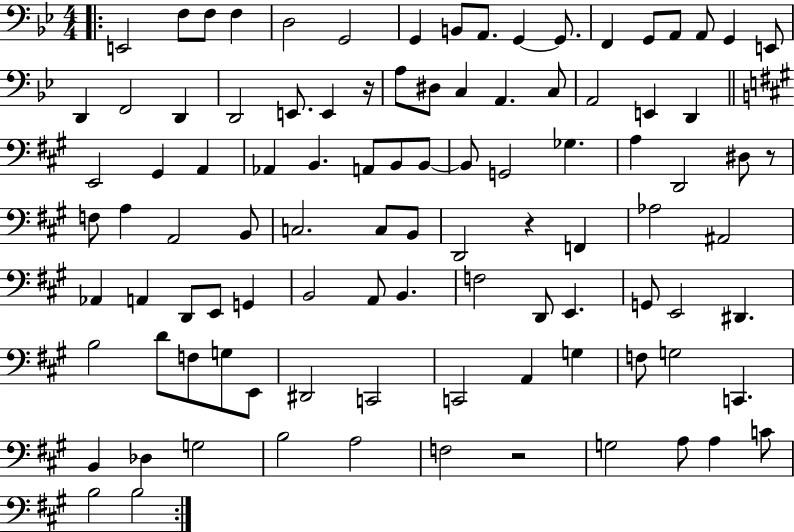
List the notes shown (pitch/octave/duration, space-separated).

E2/h F3/e F3/e F3/q D3/h G2/h G2/q B2/e A2/e. G2/q G2/e. F2/q G2/e A2/e A2/e G2/q E2/e D2/q F2/h D2/q D2/h E2/e. E2/q R/s A3/e D#3/e C3/q A2/q. C3/e A2/h E2/q D2/q E2/h G#2/q A2/q Ab2/q B2/q. A2/e B2/e B2/e B2/e G2/h Gb3/q. A3/q D2/h D#3/e R/e F3/e A3/q A2/h B2/e C3/h. C3/e B2/e D2/h R/q F2/q Ab3/h A#2/h Ab2/q A2/q D2/e E2/e G2/q B2/h A2/e B2/q. F3/h D2/e E2/q. G2/e E2/h D#2/q. B3/h D4/e F3/e G3/e E2/e D#2/h C2/h C2/h A2/q G3/q F3/e G3/h C2/q. B2/q Db3/q G3/h B3/h A3/h F3/h R/h G3/h A3/e A3/q C4/e B3/h B3/h